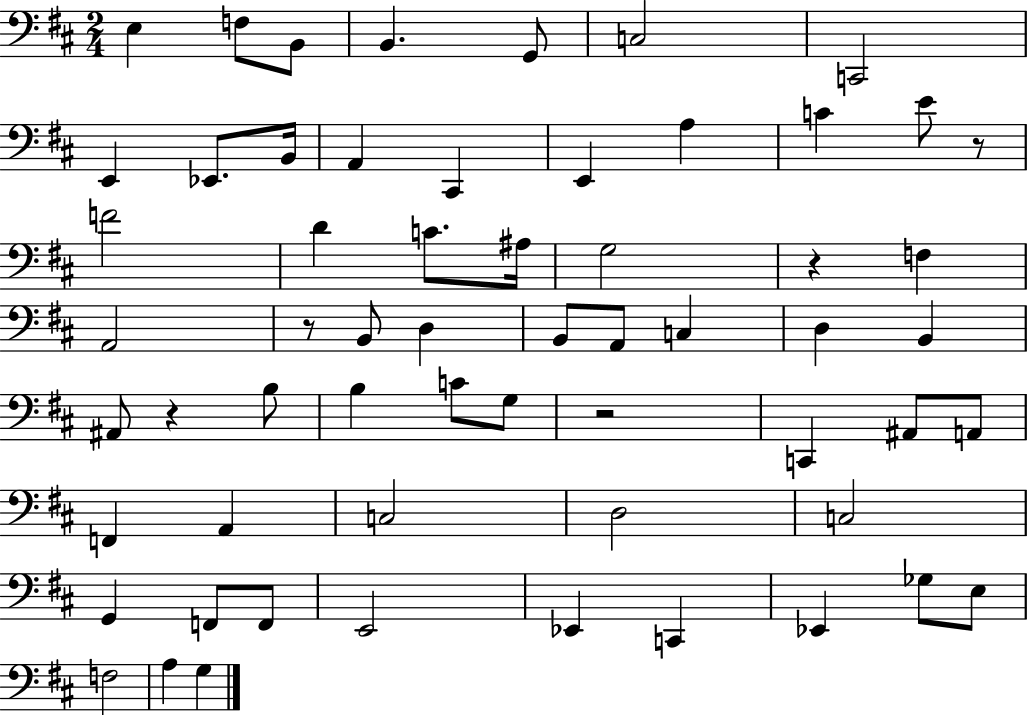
X:1
T:
M:2/4
L:1/8
K:D clef=bass
E,2 =F, B,, | B,,3 G,, | =C,4 | =C,,4 |
E,,2 _E,,3/2 B,,/2 | A,,2 C,,2 | E,,2 A,2 | =C2 E z |
=F4 | D2 =C3/2 ^A,/2 | G,4 | z2 =F,2 |
A,,4 | z B,, D,2 | B,, A,, =C,2 | D,2 B,,2 |
^A,, z2 B, | B,2 =C G, | z4 | =C,,2 ^A,, =A,, |
=F,,2 A,,2 | =C,4 | D,4 | =C,4 |
G,,2 =F,, =F,, | E,,4 | _E,,2 =C,,2 | _E,,2 _G, =E, |
=F,4 | A,2 G,2 |]